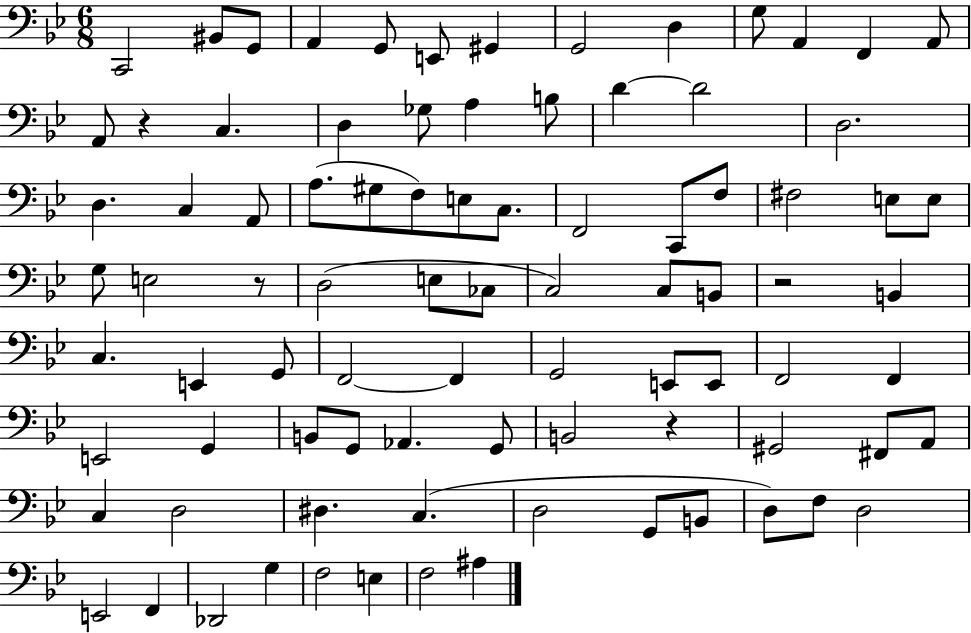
{
  \clef bass
  \numericTimeSignature
  \time 6/8
  \key bes \major
  c,2 bis,8 g,8 | a,4 g,8 e,8 gis,4 | g,2 d4 | g8 a,4 f,4 a,8 | \break a,8 r4 c4. | d4 ges8 a4 b8 | d'4~ d'2 | d2. | \break d4. c4 a,8 | a8.( gis8 f8) e8 c8. | f,2 c,8 f8 | fis2 e8 e8 | \break g8 e2 r8 | d2( e8 ces8 | c2) c8 b,8 | r2 b,4 | \break c4. e,4 g,8 | f,2~ f,4 | g,2 e,8 e,8 | f,2 f,4 | \break e,2 g,4 | b,8 g,8 aes,4. g,8 | b,2 r4 | gis,2 fis,8 a,8 | \break c4 d2 | dis4. c4.( | d2 g,8 b,8 | d8) f8 d2 | \break e,2 f,4 | des,2 g4 | f2 e4 | f2 ais4 | \break \bar "|."
}